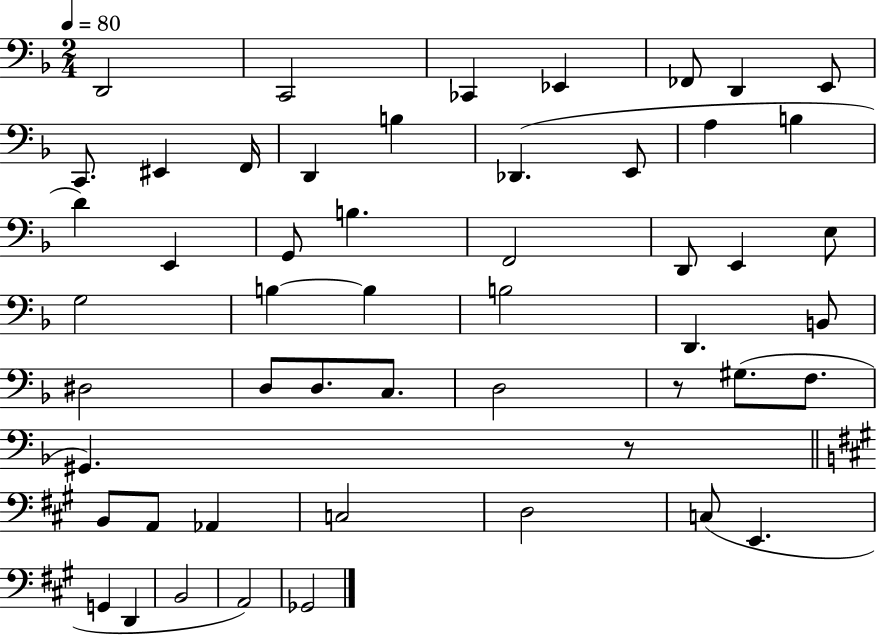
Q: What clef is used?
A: bass